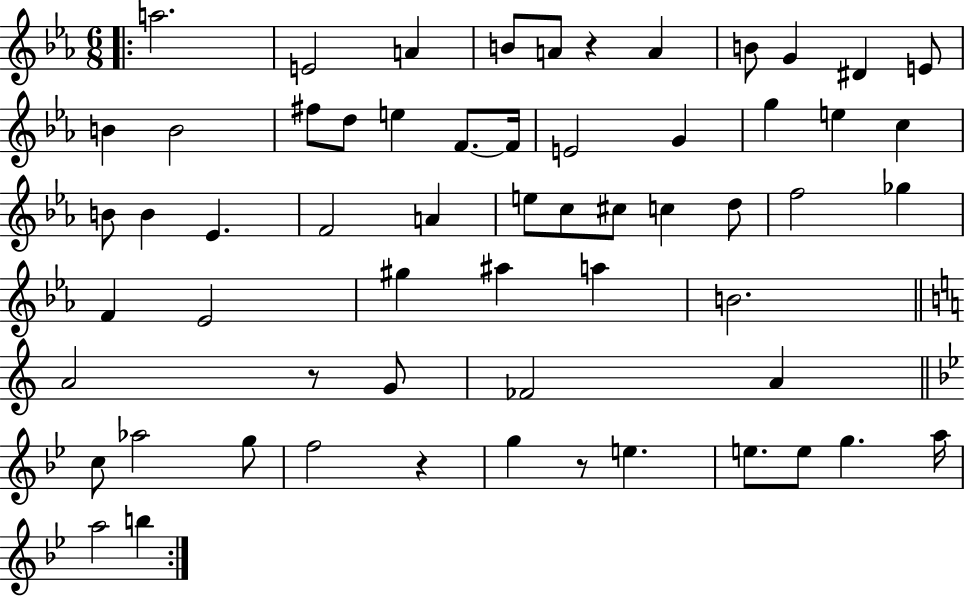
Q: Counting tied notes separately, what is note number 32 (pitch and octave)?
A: D5